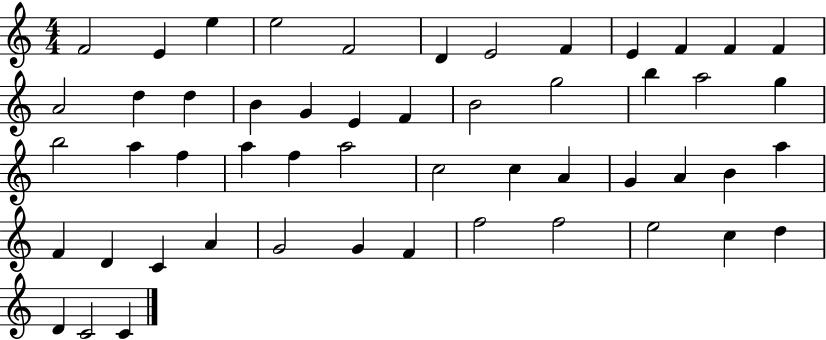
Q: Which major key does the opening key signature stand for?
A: C major